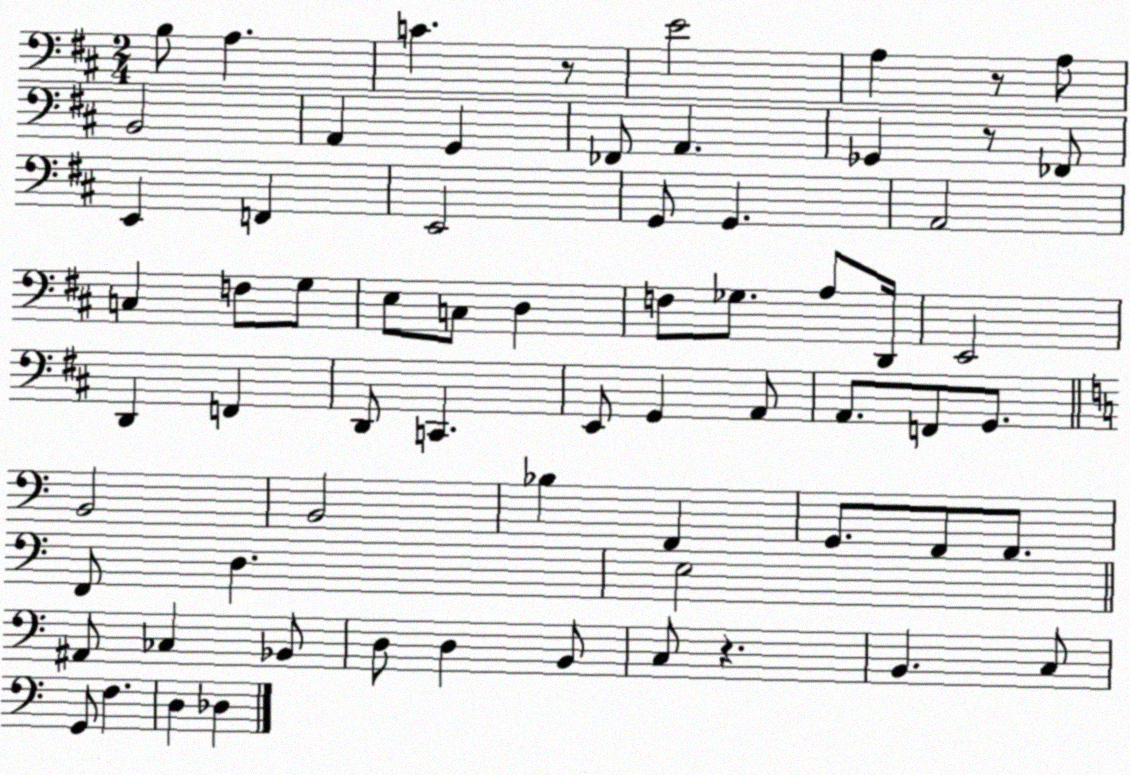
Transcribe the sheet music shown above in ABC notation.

X:1
T:
M:2/4
L:1/8
K:D clef=bass
B, A,3 | =C3 z | E4 | A,2 z A, |
B,,4 | A,,2 G,,2 | _F,, A,,3 | _G,,2 z _F,, |
E,,2 =F,,2 | E,,4 | G,, G,,3 | A,,4 |
=C,2 =F, G, | E, =C, D,2 | =F, _G,3/2 A, D,,/2 | E,,4 |
D,,2 =F,,2 | D,, =C,,3 | E,, G,,2 A,, | A,,3/2 =F,, G,,3/2 ||
K:C clef=bass
B,,4 | B,,4 | _B,2 F,,2 | G,,3/2 F,, F,,3/2 |
F,, D,3 | E,4 ||
K:C clef=bass
^A,, _C,2 _B,, | D, D,2 B,, | C, z3 | B,,3 C, |
G,, F,3 | D,2 _D,2 |]